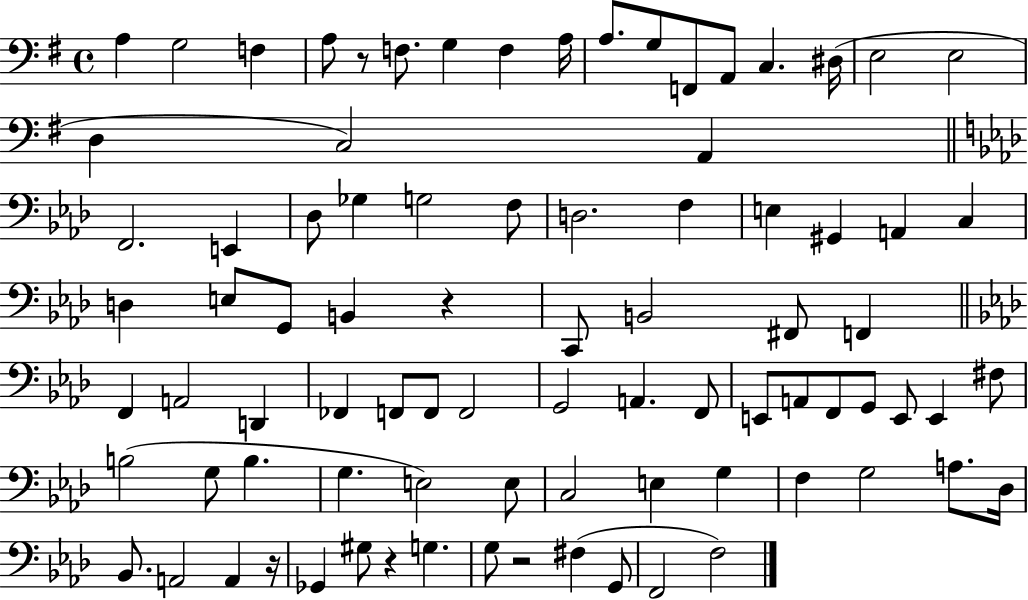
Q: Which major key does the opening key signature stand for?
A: G major